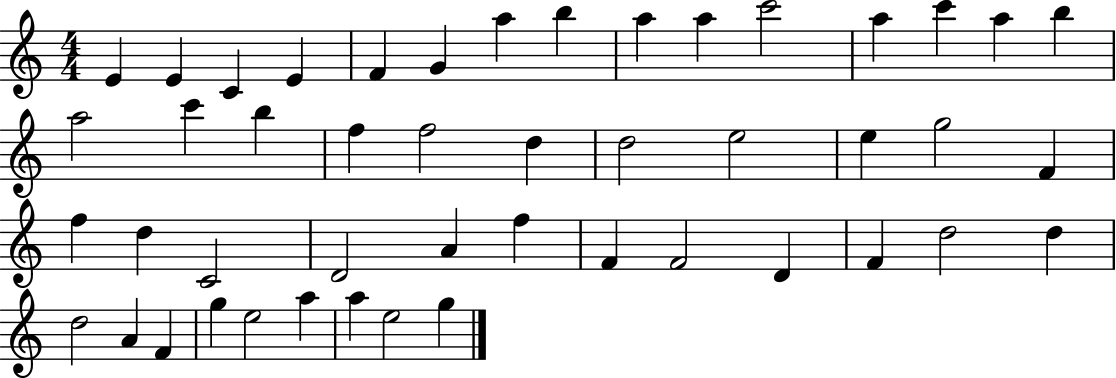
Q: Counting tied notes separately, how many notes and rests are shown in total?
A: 47